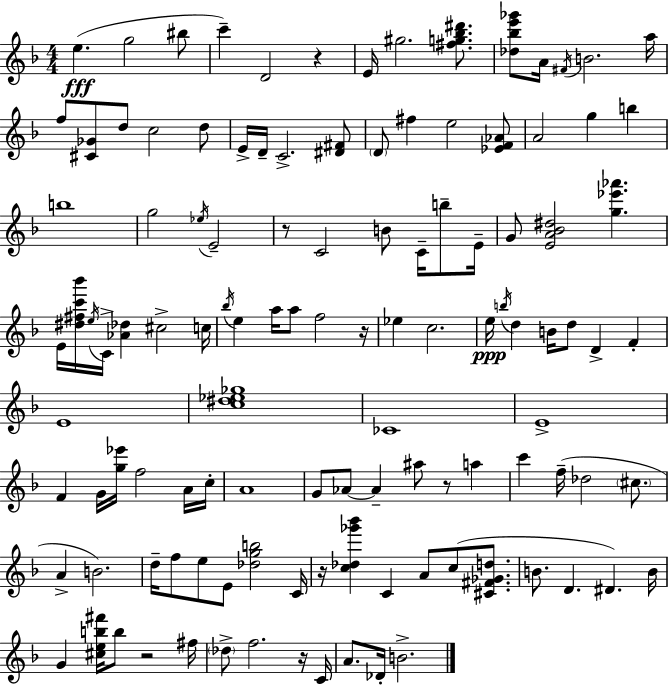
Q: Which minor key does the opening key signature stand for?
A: D minor